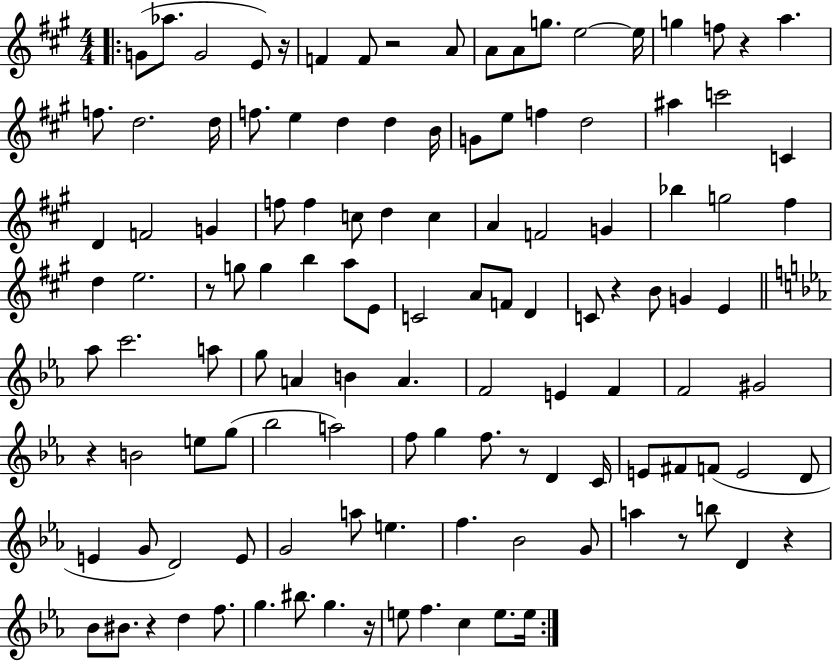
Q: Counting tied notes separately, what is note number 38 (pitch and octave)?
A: C5